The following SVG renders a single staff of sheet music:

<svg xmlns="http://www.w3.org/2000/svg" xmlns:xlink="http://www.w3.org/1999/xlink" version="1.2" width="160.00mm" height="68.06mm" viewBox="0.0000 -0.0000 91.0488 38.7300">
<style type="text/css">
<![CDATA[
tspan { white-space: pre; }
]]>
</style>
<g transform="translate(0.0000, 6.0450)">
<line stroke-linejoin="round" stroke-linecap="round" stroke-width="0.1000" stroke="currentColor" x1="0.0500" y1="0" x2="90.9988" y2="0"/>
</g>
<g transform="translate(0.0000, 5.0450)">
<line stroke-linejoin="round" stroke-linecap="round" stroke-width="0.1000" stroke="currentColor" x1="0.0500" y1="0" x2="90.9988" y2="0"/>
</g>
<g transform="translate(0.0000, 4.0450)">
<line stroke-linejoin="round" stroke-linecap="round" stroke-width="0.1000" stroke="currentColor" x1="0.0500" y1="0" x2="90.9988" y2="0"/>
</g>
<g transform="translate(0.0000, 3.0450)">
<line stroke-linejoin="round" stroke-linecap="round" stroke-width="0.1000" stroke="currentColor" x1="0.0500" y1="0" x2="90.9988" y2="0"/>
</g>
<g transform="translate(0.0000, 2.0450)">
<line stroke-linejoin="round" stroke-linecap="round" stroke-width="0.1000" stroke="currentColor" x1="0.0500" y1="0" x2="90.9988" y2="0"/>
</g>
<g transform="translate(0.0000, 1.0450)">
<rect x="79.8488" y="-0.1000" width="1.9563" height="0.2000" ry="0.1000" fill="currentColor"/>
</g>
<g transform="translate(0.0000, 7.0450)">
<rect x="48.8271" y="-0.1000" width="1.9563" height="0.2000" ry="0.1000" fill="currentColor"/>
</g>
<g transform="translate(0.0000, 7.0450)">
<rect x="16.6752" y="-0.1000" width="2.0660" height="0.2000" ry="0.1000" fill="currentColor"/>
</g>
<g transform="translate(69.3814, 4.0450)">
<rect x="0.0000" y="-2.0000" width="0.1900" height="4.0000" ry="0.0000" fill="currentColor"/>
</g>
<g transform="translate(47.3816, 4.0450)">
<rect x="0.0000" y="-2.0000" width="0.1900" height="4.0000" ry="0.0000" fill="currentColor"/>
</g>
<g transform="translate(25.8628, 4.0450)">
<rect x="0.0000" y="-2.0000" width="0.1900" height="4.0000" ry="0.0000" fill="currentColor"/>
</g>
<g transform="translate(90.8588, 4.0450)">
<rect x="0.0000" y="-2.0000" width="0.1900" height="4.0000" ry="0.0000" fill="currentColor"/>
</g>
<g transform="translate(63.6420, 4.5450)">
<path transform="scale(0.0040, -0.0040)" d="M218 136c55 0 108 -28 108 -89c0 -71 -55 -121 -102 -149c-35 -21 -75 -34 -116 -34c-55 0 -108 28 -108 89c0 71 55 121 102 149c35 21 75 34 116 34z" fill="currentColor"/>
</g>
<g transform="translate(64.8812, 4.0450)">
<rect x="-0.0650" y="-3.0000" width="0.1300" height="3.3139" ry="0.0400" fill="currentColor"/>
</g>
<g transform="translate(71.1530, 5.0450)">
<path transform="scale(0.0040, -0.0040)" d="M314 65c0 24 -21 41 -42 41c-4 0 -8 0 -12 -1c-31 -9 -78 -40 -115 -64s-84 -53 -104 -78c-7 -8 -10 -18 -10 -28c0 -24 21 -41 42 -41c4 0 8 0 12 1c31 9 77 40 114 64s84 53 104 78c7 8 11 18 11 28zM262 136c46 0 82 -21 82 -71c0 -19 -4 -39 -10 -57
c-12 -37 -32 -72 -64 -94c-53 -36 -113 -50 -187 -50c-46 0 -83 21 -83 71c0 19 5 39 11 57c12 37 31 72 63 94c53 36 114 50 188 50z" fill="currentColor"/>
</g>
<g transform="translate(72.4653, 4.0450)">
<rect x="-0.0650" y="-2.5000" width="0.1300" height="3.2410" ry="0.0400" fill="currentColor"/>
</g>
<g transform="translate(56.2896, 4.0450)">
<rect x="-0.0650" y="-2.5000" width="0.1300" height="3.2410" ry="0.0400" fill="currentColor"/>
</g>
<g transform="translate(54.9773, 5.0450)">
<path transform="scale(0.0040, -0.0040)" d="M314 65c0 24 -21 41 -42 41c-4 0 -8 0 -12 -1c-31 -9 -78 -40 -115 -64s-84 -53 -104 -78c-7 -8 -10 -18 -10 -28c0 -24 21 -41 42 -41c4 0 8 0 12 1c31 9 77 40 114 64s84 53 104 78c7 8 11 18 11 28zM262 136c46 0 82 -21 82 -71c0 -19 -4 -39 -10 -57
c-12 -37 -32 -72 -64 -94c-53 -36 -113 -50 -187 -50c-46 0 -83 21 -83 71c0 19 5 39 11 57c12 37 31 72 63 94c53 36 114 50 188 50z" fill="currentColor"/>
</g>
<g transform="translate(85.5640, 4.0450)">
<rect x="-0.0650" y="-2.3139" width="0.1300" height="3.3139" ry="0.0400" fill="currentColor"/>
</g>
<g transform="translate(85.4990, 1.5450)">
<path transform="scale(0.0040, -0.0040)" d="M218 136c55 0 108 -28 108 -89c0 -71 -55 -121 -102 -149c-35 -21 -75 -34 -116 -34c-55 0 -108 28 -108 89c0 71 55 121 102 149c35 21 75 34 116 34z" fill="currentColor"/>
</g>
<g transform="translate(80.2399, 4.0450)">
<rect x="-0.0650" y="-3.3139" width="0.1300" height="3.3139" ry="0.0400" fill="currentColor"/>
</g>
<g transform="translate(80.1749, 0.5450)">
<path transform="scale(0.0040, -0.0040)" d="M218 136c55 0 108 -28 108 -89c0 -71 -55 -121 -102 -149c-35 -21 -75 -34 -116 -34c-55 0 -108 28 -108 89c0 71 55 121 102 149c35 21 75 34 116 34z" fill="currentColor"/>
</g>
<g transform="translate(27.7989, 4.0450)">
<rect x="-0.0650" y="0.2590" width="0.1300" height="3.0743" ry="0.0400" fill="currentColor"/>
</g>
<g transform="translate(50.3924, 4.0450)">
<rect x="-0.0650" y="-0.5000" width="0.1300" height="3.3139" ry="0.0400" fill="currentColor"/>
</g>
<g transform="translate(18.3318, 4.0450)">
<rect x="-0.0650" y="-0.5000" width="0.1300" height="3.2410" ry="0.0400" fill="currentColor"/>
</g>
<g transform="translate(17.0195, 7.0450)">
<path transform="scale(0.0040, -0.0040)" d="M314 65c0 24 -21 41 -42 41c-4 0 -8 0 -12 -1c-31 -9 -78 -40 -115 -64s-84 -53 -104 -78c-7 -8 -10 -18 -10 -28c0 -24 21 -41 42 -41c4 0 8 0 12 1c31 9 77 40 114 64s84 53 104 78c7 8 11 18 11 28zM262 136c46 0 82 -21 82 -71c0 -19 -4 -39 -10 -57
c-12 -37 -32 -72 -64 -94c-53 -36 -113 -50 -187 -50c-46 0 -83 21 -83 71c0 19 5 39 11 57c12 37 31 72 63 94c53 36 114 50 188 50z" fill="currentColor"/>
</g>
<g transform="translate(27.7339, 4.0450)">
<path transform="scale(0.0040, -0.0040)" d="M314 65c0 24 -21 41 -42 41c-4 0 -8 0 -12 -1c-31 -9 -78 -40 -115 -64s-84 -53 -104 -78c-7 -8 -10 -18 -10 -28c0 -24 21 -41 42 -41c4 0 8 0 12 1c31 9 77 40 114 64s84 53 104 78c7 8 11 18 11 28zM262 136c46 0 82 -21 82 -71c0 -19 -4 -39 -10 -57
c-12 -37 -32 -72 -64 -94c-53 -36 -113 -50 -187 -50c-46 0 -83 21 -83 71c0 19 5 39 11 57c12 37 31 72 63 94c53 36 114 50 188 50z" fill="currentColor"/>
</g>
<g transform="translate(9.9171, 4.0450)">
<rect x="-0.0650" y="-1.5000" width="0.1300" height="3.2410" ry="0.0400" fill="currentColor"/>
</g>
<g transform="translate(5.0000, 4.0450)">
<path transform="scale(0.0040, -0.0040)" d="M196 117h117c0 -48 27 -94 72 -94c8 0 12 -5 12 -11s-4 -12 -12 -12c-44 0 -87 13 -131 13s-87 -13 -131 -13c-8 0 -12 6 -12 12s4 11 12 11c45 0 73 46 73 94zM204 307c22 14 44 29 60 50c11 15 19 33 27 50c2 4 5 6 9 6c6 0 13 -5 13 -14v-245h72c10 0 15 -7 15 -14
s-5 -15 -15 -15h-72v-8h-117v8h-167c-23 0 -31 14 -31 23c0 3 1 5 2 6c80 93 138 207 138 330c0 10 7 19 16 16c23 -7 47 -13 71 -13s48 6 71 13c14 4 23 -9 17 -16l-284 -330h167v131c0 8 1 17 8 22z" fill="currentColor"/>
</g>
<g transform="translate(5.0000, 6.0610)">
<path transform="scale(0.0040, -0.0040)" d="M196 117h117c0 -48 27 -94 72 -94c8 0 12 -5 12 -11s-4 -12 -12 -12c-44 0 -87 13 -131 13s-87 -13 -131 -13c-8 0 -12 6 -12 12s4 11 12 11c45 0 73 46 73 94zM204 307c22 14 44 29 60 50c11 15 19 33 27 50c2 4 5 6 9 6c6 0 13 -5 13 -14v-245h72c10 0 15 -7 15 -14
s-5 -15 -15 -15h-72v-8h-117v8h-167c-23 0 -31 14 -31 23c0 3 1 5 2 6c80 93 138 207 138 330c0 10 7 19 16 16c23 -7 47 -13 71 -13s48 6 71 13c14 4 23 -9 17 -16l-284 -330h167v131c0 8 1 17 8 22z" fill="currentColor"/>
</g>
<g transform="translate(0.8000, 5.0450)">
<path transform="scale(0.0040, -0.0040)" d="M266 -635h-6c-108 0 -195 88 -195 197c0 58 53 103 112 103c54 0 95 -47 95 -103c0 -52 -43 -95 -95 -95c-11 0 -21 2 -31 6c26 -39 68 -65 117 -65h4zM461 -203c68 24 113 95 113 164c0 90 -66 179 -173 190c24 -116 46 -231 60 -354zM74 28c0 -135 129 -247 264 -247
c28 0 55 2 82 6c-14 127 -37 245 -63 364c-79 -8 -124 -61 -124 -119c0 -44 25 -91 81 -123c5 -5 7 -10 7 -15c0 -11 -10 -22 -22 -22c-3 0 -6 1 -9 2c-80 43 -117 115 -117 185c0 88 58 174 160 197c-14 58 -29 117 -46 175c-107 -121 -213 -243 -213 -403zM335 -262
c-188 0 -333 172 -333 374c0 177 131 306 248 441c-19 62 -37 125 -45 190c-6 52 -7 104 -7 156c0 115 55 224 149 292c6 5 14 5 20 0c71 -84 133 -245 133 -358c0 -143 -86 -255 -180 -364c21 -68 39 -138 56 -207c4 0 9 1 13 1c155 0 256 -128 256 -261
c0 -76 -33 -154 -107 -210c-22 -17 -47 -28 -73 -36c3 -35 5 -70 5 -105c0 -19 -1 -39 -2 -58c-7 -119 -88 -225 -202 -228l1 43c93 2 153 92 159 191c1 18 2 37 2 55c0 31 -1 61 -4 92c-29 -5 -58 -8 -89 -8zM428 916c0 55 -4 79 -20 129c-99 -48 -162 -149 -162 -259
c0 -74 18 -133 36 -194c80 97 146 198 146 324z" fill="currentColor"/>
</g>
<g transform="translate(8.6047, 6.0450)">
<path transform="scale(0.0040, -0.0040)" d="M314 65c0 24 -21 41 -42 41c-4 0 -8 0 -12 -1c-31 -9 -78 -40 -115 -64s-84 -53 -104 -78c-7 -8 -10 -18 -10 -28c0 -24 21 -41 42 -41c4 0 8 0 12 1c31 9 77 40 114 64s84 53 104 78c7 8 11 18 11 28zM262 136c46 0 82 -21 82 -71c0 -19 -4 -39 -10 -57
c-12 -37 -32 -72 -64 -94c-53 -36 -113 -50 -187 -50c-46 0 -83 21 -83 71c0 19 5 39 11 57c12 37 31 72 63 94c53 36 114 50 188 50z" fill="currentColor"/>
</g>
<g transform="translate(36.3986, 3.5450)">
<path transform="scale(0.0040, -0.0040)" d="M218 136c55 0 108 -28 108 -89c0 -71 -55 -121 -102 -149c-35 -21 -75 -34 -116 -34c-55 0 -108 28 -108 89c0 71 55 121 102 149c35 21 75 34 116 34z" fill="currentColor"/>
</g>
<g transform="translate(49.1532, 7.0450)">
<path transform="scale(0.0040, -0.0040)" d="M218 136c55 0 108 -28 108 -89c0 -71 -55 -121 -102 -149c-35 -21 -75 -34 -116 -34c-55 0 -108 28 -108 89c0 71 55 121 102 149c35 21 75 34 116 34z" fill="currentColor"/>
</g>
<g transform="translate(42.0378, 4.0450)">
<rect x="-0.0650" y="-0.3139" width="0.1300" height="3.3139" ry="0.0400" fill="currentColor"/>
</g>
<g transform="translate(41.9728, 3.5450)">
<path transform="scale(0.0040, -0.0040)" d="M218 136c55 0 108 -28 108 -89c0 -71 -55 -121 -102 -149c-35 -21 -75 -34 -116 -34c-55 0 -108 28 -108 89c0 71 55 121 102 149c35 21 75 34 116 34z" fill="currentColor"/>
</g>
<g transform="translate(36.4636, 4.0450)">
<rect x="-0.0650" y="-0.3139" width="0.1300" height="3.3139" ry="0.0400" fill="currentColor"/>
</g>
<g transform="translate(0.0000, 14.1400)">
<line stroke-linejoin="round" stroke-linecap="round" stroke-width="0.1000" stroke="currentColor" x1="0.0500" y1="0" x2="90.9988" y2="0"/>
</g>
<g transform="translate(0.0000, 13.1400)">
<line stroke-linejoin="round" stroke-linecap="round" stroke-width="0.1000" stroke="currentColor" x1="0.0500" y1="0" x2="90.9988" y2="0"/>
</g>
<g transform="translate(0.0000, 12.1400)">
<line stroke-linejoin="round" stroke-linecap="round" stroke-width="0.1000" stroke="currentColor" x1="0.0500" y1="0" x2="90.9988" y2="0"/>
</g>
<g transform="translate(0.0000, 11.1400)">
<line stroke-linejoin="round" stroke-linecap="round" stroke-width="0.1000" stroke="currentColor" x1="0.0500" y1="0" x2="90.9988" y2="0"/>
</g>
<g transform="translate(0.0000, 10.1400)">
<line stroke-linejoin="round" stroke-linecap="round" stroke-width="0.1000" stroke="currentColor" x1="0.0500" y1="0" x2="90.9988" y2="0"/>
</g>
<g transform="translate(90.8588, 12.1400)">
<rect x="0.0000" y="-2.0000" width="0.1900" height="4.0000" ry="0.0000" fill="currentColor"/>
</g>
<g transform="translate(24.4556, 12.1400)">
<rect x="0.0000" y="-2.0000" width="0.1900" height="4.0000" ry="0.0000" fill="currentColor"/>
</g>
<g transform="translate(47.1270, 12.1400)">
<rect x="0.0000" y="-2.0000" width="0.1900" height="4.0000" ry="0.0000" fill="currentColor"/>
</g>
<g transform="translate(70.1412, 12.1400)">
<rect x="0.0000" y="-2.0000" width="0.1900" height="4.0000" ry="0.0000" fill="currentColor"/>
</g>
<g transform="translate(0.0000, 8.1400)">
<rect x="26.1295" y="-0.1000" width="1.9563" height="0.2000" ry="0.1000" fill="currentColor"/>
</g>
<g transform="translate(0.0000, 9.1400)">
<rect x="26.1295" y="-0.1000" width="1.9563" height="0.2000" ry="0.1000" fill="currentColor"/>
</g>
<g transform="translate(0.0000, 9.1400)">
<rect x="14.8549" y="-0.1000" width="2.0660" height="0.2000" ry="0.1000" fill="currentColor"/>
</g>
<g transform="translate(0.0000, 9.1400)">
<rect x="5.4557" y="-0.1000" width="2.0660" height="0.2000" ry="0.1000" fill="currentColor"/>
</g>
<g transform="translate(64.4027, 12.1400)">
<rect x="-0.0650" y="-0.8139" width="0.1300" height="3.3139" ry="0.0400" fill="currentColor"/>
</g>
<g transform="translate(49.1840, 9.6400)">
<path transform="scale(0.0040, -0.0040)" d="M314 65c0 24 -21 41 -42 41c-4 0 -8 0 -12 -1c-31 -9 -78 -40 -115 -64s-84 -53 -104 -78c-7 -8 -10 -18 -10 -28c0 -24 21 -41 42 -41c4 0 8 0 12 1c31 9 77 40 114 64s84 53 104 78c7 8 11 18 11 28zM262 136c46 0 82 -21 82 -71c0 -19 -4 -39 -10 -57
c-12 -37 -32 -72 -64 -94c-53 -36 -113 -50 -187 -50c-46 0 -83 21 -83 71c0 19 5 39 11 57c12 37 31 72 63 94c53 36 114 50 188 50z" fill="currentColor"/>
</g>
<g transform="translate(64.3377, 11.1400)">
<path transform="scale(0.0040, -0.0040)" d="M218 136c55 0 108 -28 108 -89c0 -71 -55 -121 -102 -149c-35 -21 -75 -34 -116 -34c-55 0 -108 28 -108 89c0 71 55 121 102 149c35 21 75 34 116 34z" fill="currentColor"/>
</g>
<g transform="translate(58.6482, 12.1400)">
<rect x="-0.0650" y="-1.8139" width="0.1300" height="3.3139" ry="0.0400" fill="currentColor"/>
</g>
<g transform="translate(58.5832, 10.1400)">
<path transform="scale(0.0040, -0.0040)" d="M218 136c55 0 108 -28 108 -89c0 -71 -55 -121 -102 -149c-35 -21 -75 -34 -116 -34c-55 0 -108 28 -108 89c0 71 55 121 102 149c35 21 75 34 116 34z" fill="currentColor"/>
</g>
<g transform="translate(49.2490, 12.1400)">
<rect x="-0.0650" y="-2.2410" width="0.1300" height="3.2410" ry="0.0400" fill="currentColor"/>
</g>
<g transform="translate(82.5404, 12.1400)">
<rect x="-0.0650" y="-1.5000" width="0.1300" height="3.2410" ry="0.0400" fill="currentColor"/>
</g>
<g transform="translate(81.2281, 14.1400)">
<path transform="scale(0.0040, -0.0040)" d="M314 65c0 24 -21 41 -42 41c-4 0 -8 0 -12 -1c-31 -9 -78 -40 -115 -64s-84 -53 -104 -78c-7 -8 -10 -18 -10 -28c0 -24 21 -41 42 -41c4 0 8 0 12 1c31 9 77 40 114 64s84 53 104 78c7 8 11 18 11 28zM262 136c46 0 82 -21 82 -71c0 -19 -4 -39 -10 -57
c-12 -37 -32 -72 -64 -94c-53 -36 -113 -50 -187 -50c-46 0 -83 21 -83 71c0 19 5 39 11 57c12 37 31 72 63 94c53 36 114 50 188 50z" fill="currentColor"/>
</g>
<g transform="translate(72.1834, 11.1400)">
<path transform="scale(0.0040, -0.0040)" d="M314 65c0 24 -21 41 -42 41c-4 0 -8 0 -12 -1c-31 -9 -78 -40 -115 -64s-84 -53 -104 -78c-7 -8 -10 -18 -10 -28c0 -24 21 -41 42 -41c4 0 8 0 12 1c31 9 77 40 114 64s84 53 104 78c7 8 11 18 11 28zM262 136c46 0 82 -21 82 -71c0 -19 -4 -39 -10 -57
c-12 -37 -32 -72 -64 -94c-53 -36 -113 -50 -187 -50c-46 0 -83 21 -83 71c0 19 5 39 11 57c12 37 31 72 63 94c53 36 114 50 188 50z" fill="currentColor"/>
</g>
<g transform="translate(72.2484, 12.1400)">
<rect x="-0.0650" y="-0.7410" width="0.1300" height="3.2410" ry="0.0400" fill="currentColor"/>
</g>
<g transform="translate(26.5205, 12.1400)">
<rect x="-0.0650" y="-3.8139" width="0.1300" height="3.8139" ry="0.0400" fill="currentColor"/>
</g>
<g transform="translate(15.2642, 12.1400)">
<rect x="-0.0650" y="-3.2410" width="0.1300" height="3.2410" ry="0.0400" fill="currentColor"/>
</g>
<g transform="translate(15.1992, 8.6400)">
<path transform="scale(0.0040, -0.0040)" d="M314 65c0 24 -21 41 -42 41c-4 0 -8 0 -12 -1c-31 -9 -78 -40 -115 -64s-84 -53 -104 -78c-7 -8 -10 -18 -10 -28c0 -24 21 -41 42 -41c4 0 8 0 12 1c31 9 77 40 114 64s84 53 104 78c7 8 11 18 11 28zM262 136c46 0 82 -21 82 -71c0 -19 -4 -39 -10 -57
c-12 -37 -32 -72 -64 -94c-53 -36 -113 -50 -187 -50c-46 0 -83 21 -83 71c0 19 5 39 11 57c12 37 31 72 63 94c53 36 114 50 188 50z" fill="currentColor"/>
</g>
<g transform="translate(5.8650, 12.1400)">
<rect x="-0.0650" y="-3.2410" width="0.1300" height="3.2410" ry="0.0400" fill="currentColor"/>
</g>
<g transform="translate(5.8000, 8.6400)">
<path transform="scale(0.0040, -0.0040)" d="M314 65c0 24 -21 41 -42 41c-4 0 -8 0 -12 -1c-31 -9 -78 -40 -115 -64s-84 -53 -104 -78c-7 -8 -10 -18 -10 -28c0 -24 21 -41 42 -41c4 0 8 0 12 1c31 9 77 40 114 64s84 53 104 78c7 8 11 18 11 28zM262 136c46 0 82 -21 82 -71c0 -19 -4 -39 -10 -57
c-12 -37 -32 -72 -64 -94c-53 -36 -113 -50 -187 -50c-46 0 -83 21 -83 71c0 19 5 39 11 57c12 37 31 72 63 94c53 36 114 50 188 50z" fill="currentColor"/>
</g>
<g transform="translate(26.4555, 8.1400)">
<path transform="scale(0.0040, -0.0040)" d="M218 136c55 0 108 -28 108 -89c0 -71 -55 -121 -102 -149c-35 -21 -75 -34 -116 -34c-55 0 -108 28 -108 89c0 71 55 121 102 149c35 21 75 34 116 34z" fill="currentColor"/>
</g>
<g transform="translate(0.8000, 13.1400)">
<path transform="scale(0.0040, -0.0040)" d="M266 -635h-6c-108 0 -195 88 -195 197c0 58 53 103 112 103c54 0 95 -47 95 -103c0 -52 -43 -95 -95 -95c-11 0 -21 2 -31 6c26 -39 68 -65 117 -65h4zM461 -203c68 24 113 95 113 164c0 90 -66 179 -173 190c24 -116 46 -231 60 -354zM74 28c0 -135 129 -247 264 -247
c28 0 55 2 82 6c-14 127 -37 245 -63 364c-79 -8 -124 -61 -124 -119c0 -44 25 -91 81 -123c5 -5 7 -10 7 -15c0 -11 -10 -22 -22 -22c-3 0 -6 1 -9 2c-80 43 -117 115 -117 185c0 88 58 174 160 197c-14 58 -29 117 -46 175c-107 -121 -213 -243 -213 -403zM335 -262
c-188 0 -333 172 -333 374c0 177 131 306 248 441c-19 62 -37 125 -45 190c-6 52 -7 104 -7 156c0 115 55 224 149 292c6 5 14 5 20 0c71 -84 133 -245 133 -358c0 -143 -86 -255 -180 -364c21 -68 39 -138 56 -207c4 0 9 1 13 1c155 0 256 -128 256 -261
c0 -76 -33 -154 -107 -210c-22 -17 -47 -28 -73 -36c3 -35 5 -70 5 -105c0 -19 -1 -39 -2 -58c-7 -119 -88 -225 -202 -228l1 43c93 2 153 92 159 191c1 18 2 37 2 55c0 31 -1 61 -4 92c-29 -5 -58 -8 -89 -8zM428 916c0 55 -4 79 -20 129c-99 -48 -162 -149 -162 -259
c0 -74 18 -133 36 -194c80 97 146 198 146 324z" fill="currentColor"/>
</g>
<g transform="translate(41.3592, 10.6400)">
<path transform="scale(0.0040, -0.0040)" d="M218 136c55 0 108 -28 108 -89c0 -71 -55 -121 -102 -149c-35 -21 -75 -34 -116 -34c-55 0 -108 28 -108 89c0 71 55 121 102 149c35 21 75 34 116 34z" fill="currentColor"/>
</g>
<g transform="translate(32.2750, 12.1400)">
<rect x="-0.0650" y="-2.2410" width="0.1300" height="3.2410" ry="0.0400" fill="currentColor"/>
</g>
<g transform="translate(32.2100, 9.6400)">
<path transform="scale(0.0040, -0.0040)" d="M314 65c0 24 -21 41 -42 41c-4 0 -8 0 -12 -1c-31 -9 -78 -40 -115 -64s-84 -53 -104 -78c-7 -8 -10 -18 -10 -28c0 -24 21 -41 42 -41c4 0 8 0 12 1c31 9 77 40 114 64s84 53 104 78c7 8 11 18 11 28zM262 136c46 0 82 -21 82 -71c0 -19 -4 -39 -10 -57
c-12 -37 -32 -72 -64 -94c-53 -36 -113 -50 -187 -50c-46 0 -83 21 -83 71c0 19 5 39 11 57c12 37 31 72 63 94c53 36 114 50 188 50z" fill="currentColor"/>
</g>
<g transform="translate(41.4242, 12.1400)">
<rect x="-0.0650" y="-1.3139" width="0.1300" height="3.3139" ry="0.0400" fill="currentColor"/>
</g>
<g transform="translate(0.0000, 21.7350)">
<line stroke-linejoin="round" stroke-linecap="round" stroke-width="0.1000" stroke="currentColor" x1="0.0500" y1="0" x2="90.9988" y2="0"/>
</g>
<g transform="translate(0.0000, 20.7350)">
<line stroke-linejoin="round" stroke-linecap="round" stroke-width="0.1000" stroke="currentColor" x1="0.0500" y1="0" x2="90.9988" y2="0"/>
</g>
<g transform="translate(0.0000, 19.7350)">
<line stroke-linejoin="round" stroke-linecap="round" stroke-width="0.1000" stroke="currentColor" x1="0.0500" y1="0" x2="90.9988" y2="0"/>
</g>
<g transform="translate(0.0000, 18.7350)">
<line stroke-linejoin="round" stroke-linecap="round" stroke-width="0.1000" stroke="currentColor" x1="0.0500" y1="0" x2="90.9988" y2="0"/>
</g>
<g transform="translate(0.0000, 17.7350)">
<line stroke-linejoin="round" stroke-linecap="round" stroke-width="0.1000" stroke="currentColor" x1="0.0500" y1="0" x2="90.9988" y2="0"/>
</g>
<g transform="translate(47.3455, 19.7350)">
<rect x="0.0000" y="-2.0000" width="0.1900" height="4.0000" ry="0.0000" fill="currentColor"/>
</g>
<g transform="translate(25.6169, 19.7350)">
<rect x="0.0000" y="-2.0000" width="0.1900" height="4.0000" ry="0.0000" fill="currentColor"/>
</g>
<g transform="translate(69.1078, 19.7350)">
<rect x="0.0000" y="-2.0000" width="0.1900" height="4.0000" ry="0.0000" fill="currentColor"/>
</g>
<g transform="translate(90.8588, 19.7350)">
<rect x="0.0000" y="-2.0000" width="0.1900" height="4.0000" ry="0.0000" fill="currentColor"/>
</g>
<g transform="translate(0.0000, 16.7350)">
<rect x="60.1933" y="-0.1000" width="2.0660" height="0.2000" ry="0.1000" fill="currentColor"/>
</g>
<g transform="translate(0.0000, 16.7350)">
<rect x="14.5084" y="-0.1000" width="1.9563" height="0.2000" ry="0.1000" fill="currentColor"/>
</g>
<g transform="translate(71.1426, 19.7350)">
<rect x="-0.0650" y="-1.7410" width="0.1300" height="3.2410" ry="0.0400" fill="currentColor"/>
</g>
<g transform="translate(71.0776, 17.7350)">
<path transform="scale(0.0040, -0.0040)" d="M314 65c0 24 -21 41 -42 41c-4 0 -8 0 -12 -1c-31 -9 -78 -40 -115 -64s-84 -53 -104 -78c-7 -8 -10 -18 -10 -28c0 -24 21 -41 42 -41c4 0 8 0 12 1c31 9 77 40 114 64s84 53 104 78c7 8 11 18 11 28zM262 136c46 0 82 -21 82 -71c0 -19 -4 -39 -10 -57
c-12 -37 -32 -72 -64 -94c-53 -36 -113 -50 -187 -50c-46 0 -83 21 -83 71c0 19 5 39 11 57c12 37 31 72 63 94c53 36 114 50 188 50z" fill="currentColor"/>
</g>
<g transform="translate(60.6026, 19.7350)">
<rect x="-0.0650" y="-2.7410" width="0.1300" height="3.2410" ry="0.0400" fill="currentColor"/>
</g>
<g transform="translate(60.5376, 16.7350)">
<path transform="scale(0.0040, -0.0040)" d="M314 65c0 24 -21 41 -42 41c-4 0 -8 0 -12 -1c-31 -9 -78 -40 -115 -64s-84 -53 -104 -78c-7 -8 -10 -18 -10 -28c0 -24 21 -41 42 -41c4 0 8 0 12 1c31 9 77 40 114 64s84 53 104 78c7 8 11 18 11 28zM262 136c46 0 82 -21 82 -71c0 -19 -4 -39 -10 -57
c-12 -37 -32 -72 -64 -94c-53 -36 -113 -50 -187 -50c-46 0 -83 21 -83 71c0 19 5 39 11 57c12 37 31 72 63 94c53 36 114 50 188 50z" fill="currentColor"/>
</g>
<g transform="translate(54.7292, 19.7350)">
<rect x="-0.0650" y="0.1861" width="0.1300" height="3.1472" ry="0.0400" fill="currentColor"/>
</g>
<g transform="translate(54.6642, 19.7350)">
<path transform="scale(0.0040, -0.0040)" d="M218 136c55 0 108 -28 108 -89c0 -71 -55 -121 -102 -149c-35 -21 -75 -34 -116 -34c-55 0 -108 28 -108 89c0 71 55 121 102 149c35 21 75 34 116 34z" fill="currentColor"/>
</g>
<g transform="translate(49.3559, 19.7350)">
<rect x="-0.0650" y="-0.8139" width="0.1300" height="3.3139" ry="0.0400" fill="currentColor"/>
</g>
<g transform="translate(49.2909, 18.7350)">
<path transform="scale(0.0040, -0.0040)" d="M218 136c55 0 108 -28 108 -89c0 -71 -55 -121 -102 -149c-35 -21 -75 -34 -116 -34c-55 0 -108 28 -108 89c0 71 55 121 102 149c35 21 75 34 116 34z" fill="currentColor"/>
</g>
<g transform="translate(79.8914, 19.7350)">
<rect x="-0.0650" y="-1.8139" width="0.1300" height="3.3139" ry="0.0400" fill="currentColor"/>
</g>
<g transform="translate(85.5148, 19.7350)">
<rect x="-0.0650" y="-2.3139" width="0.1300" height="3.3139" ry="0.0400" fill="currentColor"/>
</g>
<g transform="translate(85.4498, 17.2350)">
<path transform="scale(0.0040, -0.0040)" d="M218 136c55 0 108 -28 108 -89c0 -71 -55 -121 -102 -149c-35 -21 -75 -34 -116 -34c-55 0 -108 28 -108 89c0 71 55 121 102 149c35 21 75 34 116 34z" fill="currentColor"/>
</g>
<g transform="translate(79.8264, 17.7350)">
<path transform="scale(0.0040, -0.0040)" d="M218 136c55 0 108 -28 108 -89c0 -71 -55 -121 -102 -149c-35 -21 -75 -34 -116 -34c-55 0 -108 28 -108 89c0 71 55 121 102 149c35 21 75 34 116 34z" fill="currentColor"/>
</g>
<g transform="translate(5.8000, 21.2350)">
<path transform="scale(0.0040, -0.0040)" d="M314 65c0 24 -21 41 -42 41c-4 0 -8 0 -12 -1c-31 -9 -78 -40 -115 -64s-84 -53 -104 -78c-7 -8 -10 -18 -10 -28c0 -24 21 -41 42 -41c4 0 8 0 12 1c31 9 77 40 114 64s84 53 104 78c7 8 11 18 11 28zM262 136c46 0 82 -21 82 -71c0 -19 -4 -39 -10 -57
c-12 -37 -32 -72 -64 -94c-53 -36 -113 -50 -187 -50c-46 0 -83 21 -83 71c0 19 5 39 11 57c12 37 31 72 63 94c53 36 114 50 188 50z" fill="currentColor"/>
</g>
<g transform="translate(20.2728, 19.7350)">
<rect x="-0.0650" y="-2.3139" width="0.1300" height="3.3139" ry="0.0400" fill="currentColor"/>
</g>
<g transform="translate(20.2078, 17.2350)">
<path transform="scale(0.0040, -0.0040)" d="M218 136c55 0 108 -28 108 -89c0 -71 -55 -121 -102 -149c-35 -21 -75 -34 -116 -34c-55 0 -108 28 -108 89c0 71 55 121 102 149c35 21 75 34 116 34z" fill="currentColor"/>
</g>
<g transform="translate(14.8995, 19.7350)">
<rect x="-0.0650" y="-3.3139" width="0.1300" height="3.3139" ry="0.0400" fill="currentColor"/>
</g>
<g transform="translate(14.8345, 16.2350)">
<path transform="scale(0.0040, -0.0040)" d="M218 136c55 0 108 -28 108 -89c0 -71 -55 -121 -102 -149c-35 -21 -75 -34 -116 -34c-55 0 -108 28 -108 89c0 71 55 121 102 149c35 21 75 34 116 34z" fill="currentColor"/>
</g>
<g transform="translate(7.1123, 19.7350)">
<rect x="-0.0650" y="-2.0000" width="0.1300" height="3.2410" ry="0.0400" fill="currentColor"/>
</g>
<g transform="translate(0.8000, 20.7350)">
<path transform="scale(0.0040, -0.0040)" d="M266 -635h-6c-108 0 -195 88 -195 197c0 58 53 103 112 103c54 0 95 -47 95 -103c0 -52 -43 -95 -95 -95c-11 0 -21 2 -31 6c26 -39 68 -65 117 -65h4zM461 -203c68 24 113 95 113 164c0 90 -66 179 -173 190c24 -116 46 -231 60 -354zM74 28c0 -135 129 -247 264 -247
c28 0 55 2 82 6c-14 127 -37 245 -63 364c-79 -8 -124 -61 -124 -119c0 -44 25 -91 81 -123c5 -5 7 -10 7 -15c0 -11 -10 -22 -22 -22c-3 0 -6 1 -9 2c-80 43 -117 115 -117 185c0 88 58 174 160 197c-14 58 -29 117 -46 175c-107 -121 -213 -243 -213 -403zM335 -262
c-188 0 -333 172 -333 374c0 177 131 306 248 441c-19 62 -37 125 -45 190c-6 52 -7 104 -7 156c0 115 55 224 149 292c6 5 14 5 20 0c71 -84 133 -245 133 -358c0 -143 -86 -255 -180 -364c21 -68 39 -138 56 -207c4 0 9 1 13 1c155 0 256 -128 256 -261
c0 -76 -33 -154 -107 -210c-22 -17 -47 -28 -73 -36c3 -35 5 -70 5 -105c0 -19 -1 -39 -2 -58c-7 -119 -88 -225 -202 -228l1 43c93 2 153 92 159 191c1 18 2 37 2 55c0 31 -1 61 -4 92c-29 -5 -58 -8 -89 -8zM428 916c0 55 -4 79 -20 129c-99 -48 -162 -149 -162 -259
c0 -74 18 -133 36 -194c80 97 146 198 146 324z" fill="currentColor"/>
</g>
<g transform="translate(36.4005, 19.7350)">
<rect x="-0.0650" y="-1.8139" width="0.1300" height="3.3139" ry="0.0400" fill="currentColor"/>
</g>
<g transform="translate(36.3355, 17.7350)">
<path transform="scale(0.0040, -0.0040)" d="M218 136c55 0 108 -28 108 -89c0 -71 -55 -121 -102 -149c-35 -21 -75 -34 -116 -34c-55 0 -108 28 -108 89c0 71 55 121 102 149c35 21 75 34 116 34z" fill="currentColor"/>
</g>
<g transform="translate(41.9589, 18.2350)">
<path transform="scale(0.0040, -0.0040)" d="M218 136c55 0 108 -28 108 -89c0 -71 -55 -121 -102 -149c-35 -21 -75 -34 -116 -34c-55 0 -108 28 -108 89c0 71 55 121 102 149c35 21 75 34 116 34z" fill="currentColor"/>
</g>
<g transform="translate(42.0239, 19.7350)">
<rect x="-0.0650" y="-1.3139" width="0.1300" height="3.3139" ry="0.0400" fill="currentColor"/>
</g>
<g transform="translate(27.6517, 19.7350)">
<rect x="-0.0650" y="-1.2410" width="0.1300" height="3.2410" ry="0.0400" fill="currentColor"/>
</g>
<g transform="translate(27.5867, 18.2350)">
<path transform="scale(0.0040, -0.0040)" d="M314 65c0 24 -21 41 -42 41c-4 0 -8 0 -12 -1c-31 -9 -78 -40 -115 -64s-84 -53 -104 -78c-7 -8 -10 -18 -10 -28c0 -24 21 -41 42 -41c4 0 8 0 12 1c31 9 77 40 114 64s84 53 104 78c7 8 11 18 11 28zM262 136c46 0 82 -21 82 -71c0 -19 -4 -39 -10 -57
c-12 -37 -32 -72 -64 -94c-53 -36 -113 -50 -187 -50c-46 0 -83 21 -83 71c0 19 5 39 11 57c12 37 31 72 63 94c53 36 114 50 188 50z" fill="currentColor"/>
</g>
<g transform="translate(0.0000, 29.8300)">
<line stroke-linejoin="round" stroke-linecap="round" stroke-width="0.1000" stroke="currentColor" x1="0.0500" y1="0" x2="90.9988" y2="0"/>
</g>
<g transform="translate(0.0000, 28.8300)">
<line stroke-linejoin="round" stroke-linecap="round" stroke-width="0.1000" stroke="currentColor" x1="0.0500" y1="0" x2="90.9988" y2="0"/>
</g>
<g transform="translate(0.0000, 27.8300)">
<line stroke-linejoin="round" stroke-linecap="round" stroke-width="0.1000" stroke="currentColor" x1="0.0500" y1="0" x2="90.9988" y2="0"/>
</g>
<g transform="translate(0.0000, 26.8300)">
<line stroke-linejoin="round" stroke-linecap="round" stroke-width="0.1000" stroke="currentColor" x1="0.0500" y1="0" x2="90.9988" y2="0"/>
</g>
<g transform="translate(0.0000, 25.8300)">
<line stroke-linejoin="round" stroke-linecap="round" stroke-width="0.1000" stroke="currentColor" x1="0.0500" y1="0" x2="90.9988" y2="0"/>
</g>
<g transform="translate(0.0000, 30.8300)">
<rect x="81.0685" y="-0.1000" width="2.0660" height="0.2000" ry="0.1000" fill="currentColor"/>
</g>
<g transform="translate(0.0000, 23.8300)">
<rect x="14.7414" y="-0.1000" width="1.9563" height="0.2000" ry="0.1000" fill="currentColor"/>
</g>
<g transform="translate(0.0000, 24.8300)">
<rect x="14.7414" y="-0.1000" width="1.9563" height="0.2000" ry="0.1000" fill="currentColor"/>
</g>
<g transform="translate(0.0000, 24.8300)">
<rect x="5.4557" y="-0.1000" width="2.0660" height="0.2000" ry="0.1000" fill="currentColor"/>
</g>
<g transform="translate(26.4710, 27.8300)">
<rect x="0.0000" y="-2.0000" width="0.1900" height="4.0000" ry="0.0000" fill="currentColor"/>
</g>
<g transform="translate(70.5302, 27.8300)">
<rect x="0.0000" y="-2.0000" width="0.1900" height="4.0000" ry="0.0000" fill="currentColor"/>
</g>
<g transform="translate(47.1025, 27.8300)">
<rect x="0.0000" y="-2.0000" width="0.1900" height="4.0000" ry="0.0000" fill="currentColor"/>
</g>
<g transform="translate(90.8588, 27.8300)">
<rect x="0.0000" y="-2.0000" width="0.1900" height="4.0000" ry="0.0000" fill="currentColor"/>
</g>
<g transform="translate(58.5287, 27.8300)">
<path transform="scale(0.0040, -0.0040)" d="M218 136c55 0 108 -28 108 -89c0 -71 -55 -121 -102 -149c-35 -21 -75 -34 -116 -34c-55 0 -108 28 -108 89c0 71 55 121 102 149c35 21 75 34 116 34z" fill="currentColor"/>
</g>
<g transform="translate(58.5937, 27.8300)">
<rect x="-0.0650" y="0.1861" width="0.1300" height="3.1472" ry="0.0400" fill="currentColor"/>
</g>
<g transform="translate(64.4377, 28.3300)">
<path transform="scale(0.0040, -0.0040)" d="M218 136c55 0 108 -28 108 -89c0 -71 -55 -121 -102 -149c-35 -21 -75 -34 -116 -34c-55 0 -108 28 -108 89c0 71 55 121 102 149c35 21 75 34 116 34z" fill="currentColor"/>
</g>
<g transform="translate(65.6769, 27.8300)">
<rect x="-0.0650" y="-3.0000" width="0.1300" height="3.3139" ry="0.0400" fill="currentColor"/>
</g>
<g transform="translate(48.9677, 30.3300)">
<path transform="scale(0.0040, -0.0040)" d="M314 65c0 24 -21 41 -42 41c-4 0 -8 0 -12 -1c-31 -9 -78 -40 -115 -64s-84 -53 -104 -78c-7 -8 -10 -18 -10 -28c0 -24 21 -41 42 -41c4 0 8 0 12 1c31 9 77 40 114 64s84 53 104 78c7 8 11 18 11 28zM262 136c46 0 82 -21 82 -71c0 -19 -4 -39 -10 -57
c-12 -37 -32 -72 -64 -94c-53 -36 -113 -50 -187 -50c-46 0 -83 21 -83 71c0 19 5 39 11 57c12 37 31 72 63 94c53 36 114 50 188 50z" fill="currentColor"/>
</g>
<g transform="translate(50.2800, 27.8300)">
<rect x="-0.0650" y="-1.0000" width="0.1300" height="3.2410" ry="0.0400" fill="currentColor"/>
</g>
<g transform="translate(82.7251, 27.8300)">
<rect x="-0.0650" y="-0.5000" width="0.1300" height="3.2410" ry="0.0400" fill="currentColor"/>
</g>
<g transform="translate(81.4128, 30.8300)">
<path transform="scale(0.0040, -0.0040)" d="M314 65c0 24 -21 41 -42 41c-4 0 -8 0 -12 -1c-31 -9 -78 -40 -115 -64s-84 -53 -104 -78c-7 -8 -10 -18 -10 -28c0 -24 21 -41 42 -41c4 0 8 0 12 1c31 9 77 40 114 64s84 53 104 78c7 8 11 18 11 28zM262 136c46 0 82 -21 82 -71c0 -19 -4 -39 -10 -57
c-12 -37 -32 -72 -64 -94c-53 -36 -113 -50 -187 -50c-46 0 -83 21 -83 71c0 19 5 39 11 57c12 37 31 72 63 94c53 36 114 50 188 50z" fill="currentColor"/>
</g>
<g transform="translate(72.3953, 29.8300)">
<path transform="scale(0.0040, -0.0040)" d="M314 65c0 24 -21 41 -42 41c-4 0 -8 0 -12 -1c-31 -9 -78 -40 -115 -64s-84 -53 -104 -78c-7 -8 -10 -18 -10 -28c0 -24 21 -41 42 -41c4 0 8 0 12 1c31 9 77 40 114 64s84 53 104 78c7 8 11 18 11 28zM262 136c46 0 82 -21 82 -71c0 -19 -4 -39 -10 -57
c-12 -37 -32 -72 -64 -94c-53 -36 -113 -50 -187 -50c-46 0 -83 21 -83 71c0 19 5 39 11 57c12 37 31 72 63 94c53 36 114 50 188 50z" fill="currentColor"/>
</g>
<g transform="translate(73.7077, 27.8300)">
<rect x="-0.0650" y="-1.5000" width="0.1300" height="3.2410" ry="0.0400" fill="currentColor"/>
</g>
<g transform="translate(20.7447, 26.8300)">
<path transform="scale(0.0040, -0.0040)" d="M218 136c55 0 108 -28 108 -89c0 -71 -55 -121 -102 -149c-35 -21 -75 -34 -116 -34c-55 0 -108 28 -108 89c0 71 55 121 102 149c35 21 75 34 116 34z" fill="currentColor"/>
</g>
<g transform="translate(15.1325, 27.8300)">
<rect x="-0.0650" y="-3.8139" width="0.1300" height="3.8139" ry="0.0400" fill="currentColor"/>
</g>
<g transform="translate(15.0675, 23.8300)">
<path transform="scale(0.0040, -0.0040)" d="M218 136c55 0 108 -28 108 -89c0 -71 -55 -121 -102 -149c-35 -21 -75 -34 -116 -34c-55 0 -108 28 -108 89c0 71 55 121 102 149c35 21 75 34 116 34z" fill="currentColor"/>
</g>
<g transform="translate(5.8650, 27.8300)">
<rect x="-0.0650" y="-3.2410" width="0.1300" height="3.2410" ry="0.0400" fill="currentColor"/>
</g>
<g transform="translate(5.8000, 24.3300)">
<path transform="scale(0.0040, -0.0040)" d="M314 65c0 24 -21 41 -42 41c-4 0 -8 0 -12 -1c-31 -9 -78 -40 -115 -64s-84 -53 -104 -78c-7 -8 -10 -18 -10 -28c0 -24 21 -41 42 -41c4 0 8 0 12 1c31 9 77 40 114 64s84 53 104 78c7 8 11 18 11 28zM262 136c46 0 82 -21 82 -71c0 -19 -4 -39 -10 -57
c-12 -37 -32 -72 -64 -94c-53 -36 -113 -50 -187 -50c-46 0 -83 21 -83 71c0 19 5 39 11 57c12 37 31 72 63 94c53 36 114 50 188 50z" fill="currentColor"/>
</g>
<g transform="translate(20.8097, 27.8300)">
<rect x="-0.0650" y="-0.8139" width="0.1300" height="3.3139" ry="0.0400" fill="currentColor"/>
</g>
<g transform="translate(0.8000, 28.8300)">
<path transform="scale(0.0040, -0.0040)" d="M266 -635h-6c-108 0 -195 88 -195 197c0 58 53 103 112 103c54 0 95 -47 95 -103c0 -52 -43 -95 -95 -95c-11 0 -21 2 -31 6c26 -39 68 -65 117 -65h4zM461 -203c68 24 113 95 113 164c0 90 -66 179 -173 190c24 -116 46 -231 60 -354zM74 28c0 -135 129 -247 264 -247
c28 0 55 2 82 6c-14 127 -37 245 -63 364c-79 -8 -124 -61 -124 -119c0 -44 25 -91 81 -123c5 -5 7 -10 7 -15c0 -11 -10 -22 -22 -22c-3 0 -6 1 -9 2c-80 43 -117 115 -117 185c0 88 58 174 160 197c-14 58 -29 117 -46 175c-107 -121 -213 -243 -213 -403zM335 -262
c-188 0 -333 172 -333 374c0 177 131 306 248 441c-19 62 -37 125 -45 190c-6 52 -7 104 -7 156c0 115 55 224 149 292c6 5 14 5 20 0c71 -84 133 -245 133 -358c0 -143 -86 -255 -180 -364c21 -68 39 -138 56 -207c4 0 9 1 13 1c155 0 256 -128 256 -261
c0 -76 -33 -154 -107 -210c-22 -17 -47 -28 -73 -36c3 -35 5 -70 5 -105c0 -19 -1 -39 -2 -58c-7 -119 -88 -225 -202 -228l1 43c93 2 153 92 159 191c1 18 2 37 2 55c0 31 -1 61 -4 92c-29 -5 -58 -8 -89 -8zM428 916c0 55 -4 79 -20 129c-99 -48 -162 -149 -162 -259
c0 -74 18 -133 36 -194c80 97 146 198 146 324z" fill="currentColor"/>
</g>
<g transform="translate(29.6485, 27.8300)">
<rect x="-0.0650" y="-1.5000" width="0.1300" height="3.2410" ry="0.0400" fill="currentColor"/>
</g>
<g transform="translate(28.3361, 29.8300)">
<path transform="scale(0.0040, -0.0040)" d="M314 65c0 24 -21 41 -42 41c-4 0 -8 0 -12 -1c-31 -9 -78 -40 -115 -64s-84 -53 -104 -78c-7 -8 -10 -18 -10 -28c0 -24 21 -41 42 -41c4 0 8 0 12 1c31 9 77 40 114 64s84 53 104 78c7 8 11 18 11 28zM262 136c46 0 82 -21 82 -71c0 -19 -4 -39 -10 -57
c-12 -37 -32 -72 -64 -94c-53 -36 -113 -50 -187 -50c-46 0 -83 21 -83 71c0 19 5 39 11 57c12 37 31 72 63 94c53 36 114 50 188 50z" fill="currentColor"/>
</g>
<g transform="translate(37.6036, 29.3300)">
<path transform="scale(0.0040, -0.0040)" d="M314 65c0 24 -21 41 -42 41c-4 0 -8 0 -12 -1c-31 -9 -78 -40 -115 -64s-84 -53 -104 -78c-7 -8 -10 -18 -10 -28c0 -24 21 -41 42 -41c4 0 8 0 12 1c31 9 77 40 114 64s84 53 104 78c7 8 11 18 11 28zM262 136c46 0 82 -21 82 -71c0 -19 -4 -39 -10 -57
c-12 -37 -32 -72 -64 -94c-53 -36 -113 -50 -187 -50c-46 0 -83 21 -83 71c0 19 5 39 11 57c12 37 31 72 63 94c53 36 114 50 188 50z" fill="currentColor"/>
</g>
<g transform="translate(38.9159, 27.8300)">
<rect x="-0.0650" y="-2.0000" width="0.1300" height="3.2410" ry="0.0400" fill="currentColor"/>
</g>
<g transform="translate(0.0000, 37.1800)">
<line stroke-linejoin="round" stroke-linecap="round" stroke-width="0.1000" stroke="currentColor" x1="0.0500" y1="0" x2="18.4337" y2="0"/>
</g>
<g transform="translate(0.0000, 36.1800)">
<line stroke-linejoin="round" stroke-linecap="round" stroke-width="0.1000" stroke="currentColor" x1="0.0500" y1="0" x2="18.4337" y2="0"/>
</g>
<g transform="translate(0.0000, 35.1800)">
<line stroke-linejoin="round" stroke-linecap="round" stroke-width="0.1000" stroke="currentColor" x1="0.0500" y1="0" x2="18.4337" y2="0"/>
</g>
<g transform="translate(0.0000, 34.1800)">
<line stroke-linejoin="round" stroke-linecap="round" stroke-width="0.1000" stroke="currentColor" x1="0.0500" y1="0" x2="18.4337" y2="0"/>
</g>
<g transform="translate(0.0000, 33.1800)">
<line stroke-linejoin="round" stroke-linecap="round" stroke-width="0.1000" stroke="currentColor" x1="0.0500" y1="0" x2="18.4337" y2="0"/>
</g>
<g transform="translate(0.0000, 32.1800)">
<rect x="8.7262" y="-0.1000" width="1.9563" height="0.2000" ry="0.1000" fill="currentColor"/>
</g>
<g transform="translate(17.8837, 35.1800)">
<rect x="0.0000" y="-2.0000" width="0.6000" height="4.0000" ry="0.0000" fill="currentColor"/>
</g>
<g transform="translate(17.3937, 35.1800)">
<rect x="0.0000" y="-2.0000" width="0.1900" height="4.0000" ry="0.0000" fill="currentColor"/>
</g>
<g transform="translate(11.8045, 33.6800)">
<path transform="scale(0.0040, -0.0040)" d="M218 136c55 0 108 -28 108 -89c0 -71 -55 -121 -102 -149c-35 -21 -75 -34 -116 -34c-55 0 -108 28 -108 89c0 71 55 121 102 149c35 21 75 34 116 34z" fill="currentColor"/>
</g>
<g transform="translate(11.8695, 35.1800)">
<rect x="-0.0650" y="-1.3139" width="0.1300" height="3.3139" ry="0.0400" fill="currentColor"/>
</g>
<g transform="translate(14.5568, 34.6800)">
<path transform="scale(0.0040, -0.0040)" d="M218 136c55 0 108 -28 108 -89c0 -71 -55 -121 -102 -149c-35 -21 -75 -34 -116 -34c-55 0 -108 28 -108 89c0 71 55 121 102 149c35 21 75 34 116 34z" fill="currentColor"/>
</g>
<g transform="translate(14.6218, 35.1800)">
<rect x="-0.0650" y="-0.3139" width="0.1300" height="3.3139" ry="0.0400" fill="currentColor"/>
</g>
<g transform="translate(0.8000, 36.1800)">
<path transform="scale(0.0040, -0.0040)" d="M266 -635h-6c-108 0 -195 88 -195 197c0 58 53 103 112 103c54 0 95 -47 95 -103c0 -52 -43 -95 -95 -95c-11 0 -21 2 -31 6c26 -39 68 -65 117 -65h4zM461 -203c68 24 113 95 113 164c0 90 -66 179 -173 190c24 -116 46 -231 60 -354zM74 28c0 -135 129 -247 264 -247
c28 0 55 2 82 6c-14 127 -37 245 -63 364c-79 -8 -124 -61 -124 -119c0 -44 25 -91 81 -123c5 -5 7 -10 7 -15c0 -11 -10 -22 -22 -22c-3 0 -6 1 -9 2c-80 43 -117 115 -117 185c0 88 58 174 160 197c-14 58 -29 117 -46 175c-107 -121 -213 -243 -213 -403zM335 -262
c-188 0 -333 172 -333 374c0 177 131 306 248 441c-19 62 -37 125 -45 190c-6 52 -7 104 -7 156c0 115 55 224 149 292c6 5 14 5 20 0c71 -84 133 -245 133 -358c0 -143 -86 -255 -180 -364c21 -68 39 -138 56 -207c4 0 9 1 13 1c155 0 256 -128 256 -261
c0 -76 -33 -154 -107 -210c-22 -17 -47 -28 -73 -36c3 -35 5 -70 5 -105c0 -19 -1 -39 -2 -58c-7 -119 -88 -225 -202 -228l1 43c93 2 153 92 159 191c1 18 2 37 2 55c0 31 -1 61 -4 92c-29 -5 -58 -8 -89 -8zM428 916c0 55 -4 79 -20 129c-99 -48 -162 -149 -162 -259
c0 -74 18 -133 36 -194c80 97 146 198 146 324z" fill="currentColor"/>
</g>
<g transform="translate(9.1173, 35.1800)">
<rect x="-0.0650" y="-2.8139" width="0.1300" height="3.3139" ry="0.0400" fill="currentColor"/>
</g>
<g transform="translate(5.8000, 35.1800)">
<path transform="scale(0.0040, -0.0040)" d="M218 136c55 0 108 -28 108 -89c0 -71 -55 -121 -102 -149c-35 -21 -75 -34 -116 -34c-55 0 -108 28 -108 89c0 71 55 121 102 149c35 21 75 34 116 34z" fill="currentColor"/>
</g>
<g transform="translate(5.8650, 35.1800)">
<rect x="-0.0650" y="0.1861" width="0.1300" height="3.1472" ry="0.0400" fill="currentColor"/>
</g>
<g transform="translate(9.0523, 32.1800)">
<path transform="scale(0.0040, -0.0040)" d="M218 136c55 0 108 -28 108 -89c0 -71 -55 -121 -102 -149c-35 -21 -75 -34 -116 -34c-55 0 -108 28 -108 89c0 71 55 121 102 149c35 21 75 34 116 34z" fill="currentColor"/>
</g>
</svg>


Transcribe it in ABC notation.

X:1
T:
M:4/4
L:1/8
K:C
E4 C4 | B4 c2 c2 | C2 G4 A2 | G4 b2 g2 |
b4 b4 | c'2 g4 e2 | g4 f2 d2 | d4 E4 |
F4 b2 g2 | e4 f2 e2 | d2 B2 a4 | f4 f2 g2 |
b4 c'2 d2 | E4 F4 | D4 B2 A2 | E4 C4 |
B2 a2 e2 c2 |]